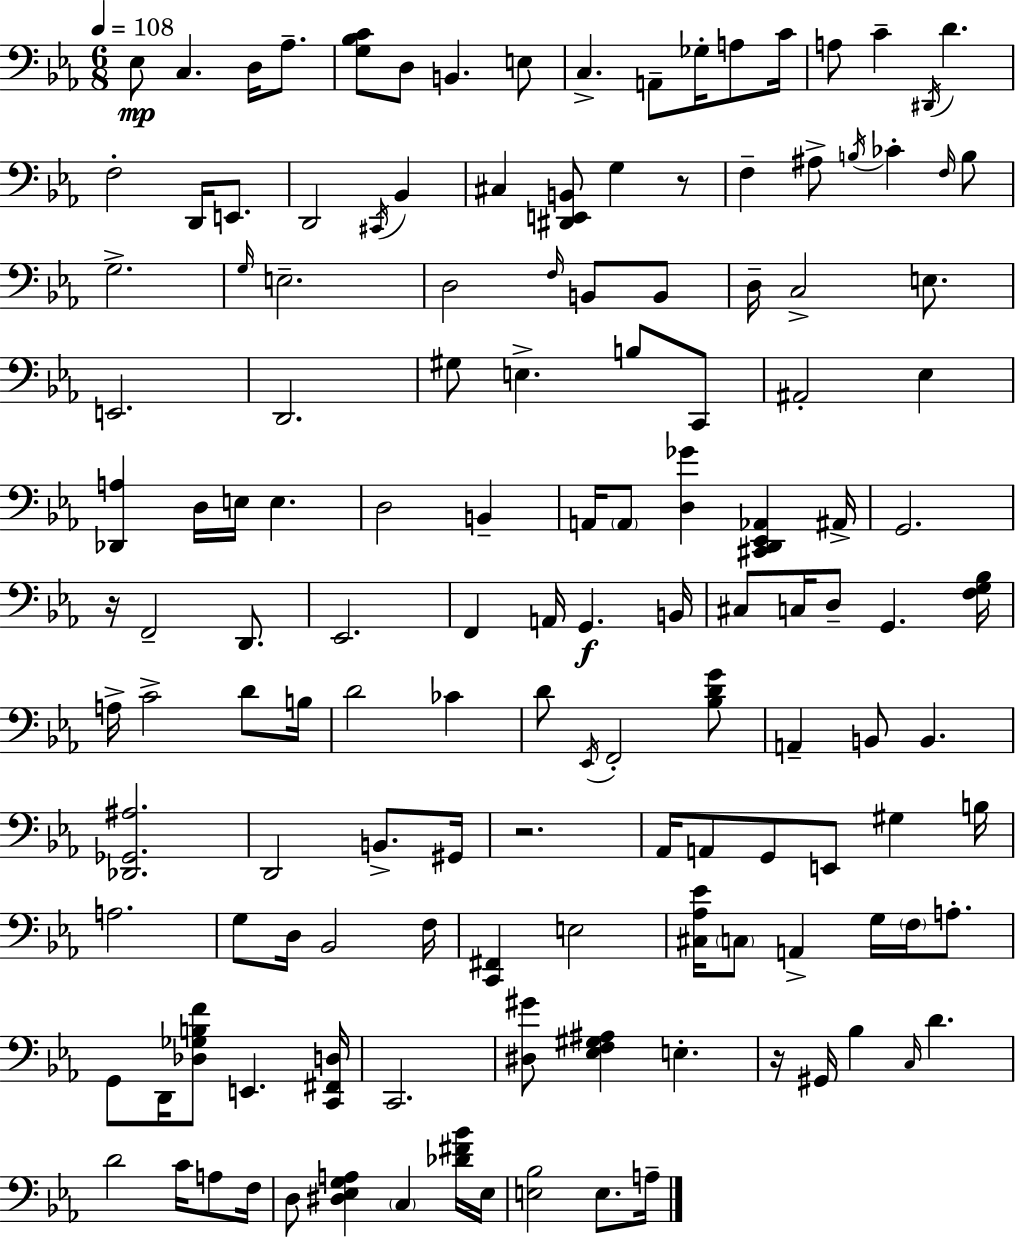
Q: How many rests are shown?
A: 4